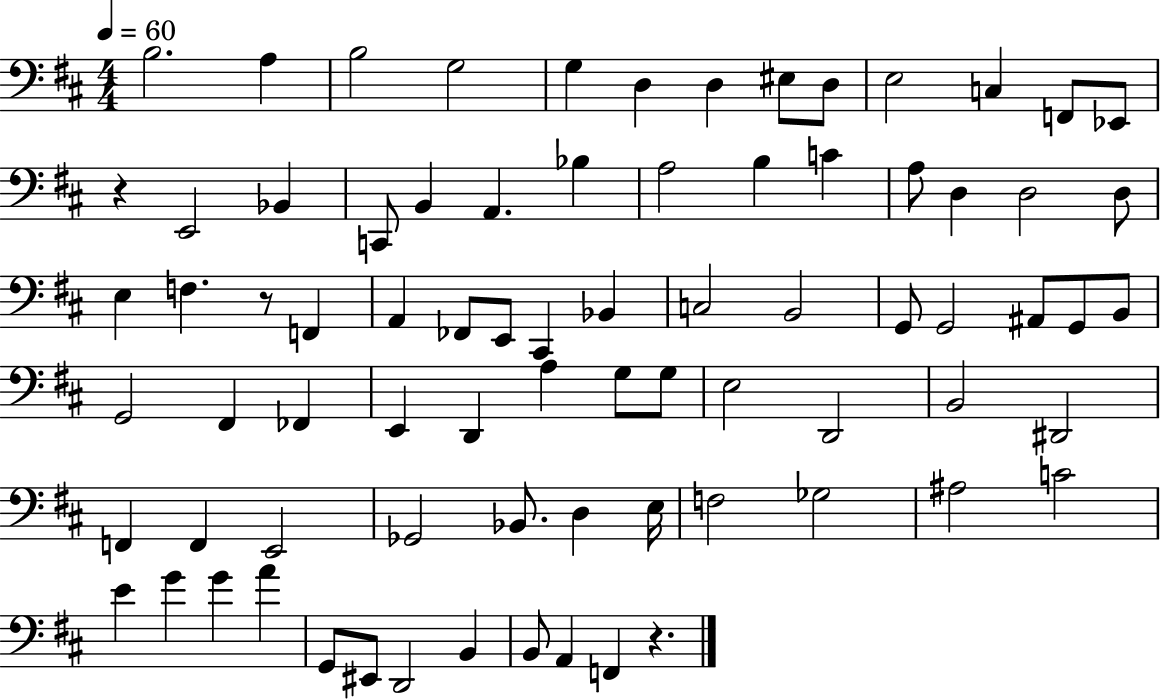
B3/h. A3/q B3/h G3/h G3/q D3/q D3/q E#3/e D3/e E3/h C3/q F2/e Eb2/e R/q E2/h Bb2/q C2/e B2/q A2/q. Bb3/q A3/h B3/q C4/q A3/e D3/q D3/h D3/e E3/q F3/q. R/e F2/q A2/q Fb2/e E2/e C#2/q Bb2/q C3/h B2/h G2/e G2/h A#2/e G2/e B2/e G2/h F#2/q Fb2/q E2/q D2/q A3/q G3/e G3/e E3/h D2/h B2/h D#2/h F2/q F2/q E2/h Gb2/h Bb2/e. D3/q E3/s F3/h Gb3/h A#3/h C4/h E4/q G4/q G4/q A4/q G2/e E#2/e D2/h B2/q B2/e A2/q F2/q R/q.